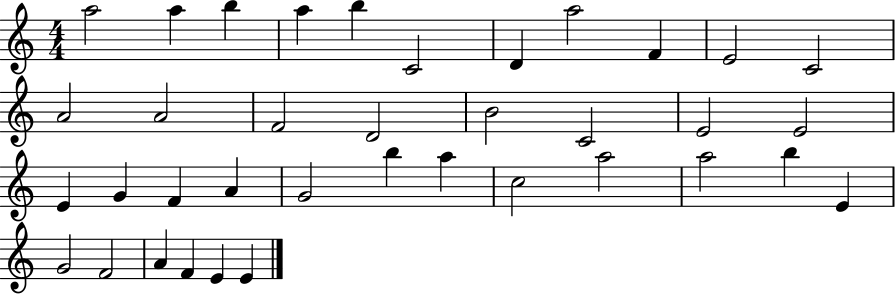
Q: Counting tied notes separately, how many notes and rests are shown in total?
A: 37